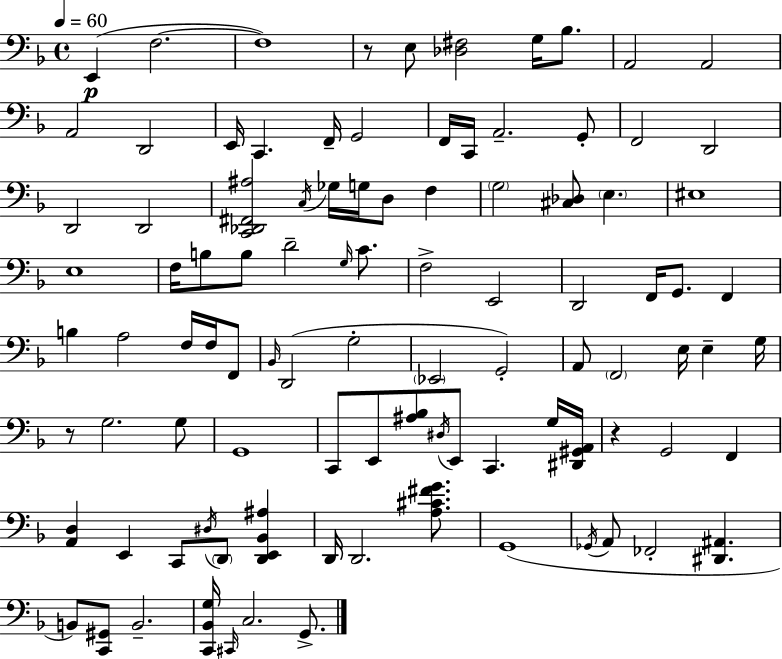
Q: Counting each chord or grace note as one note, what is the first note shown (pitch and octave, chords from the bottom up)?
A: E2